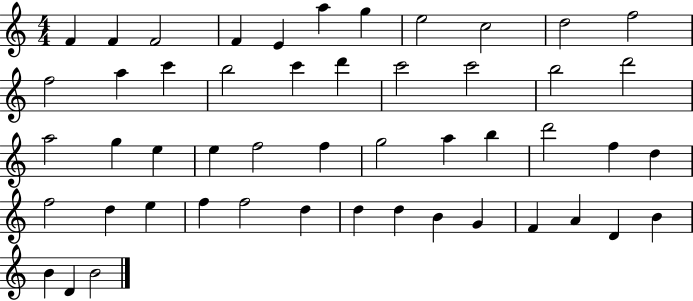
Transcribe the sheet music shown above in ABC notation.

X:1
T:
M:4/4
L:1/8
K:C
F2 F2 F4 | F2 E2 a2 g2 | e4 c4 | d4 f4 |
f4 a2 c'2 | b4 c'2 d'2 | c'4 c'4 | b4 d'4 |
a4 g2 e2 | e2 f4 f2 | g4 a2 b2 | d'4 f2 d2 |
f4 d2 e2 | f2 f4 d2 | d2 d2 B2 G2 | F2 A2 D2 B2 |
B2 D2 B4 |]